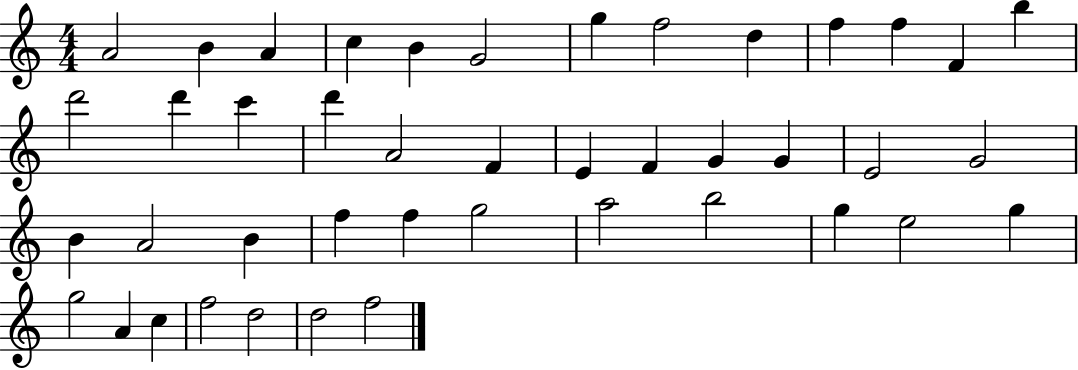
X:1
T:
M:4/4
L:1/8
K:C
A4 B2 A2 | c2 B2 G4 | g2 f4 d2 | f2 f2 F2 b2 |
d'4 d'2 c'2 | d'2 A4 F2 | E2 F2 G2 G2 | E4 G4 |
B2 A4 B2 | f2 f2 g4 | a4 b4 | g2 e4 g2 |
g4 A2 c2 | f4 d4 | d4 f4 |]